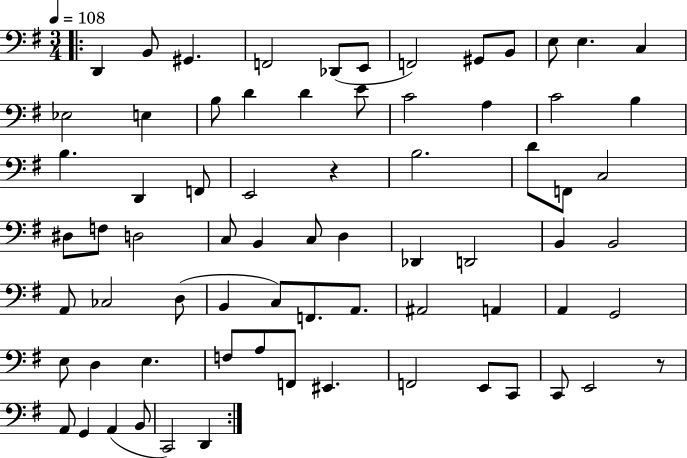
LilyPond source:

{
  \clef bass
  \numericTimeSignature
  \time 3/4
  \key g \major
  \tempo 4 = 108
  \repeat volta 2 { \bar ".|:" d,4 b,8 gis,4. | f,2 des,8( e,8 | f,2) gis,8 b,8 | e8 e4. c4 | \break ees2 e4 | b8 d'4 d'4 e'8 | c'2 a4 | c'2 b4 | \break b4. d,4 f,8 | e,2 r4 | b2. | d'8 f,8 c2 | \break dis8 f8 d2 | c8 b,4 c8 d4 | des,4 d,2 | b,4 b,2 | \break a,8 ces2 d8( | b,4 c8) f,8. a,8. | ais,2 a,4 | a,4 g,2 | \break e8 d4 e4. | f8 a8 f,8 eis,4. | f,2 e,8 c,8 | c,8 e,2 r8 | \break a,8 g,4 a,4( b,8 | c,2) d,4 | }
}